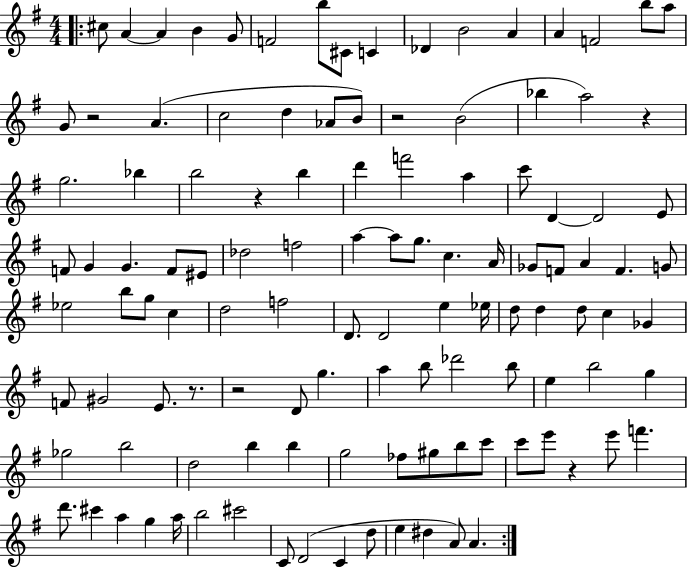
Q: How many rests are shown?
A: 7